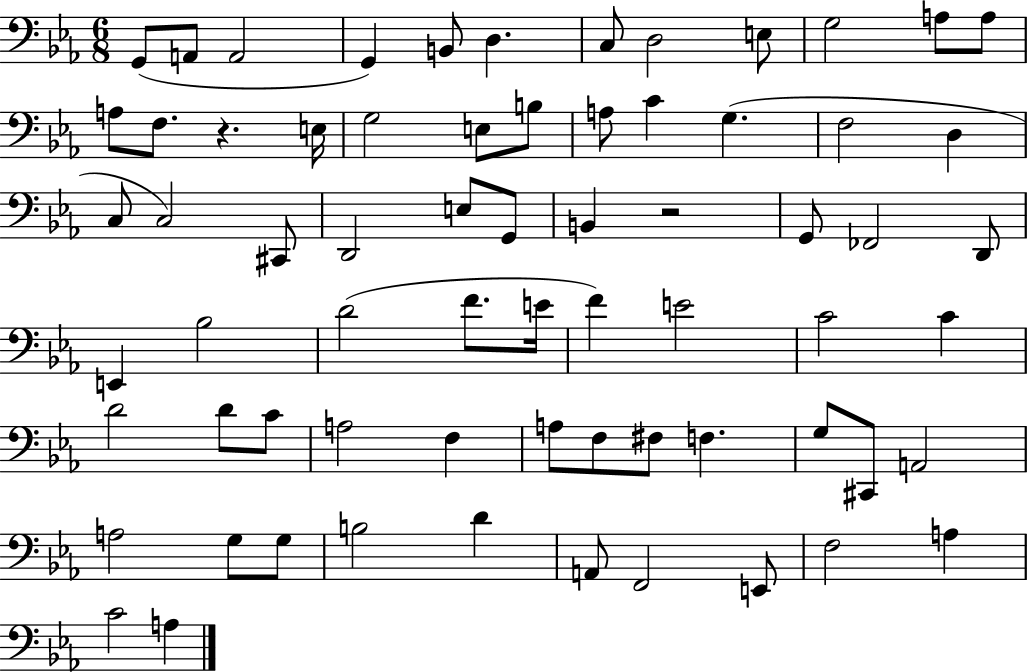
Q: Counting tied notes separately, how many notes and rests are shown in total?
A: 68